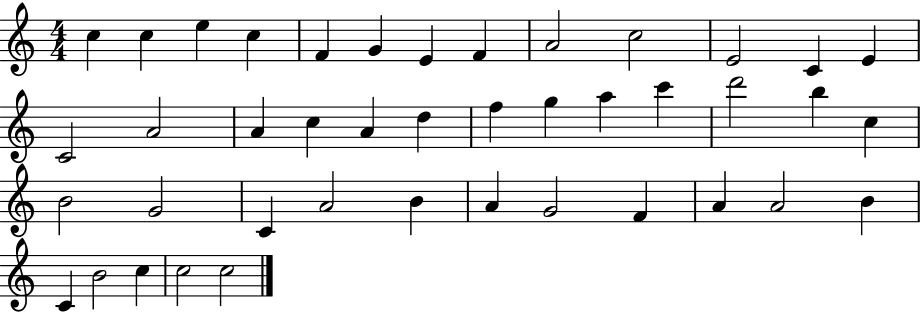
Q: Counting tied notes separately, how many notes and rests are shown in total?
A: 42